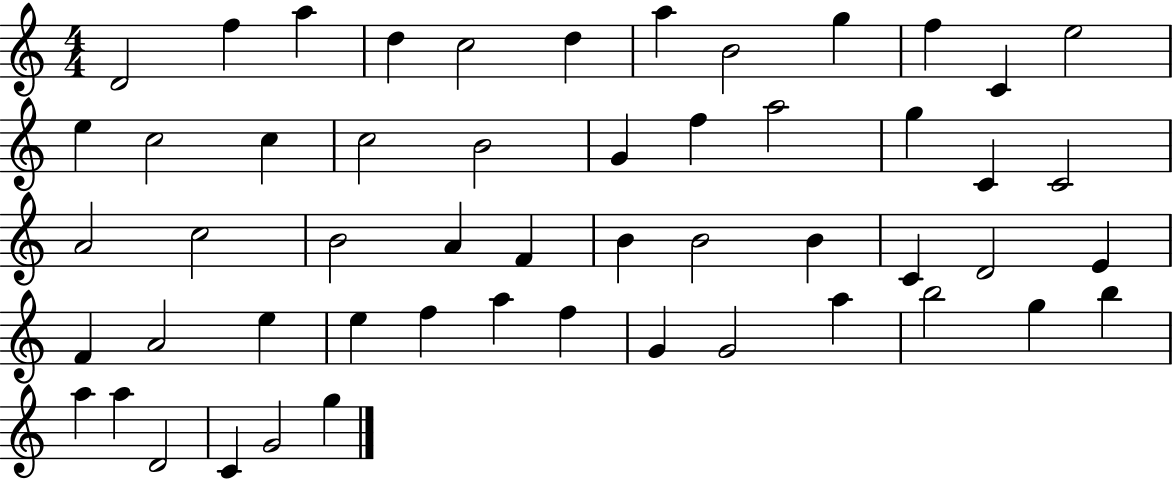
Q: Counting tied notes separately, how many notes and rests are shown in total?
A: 53